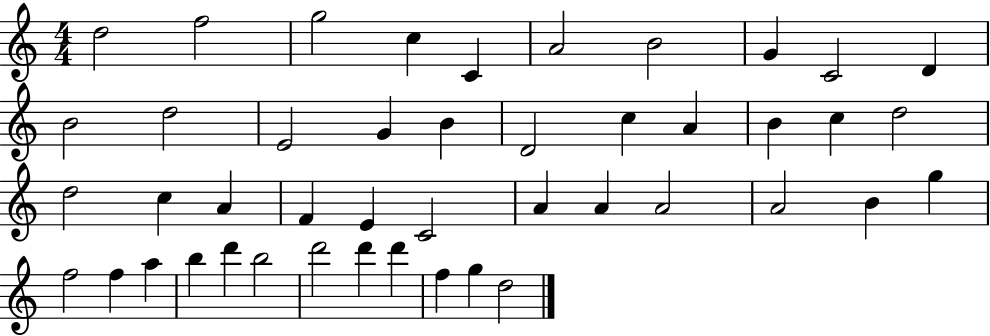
{
  \clef treble
  \numericTimeSignature
  \time 4/4
  \key c \major
  d''2 f''2 | g''2 c''4 c'4 | a'2 b'2 | g'4 c'2 d'4 | \break b'2 d''2 | e'2 g'4 b'4 | d'2 c''4 a'4 | b'4 c''4 d''2 | \break d''2 c''4 a'4 | f'4 e'4 c'2 | a'4 a'4 a'2 | a'2 b'4 g''4 | \break f''2 f''4 a''4 | b''4 d'''4 b''2 | d'''2 d'''4 d'''4 | f''4 g''4 d''2 | \break \bar "|."
}